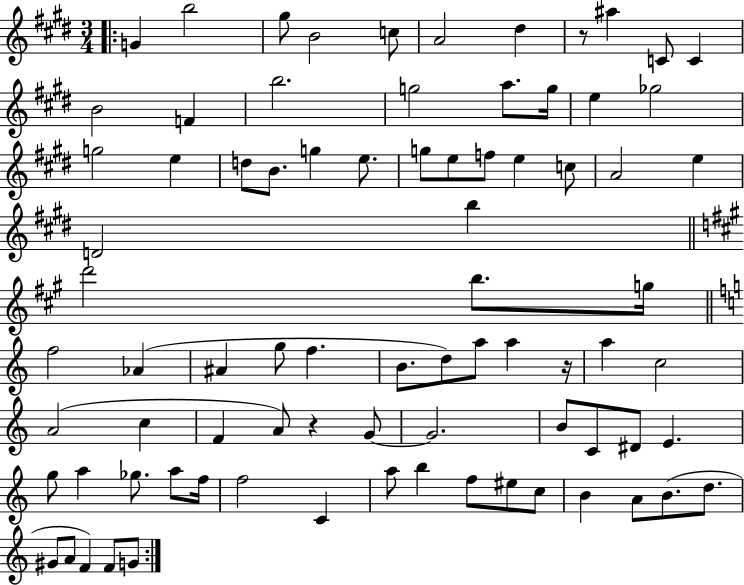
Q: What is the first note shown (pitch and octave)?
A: G4